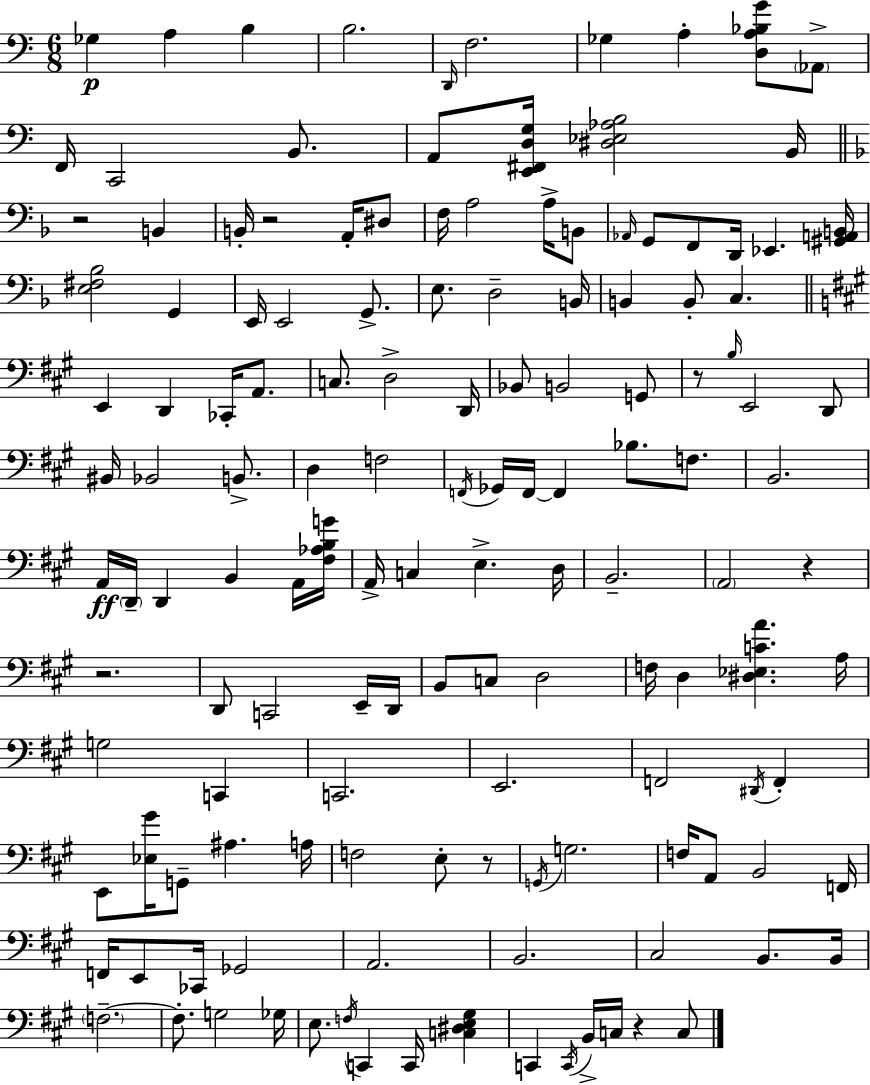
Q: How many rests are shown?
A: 7